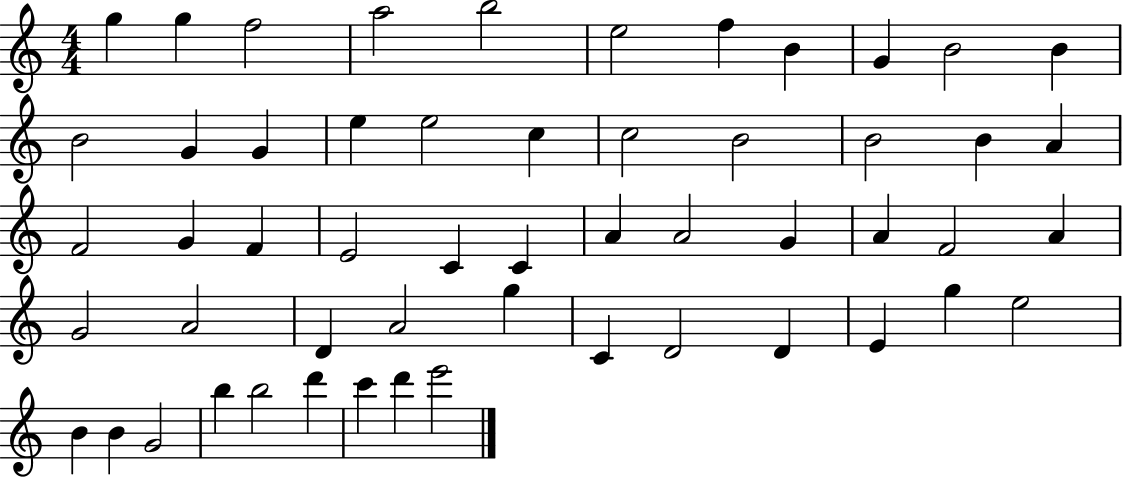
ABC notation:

X:1
T:
M:4/4
L:1/8
K:C
g2 g2 f4 | a4 b4 | e4 f2 B2 | G2 B4 B2 |
B4 G2 G2 | e2 e4 c2 | c4 B4 | B4 B2 A2 |
F4 G2 F2 | E4 C2 C2 | A2 A4 G2 | A2 F4 A2 |
G4 A4 | D2 A4 g2 | C2 D4 D2 | E2 g2 e4 |
B2 B2 G4 | b2 b4 d'2 | c'2 d'2 e'4 |]